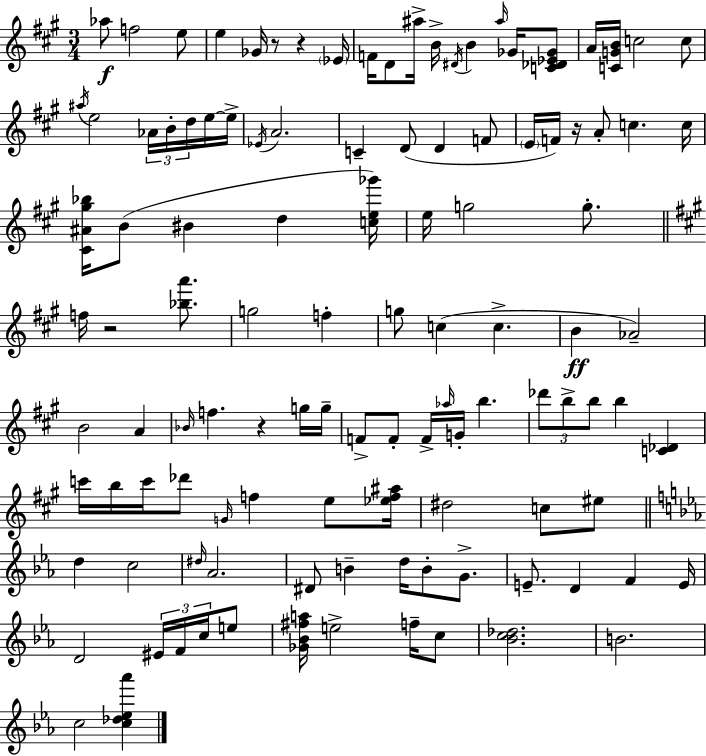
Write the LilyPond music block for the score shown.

{
  \clef treble
  \numericTimeSignature
  \time 3/4
  \key a \major
  aes''8\f f''2 e''8 | e''4 ges'16 r8 r4 \parenthesize ees'16 | f'16 d'8 ais''16-> b'16-> \acciaccatura { dis'16 } b'4 \grace { ais''16 } ges'16 <c' des' ees' ges'>8 | a'16 <c' g' b'>16 c''2 c''8 | \break \acciaccatura { ais''16 } e''2 \tuplet 3/2 { aes'16 b'16-. d''16 } e''16~ e''16-> | \acciaccatura { ees'16 } a'2. | c'4-- d'8( d'4 f'8 | \parenthesize e'16 f'16) r16 a'8-. c''4. c''16 | \break <cis' ais' gis'' bes''>16 b'8( bis'4 d''4 <c'' e'' ges'''>16) | e''16 g''2 g''8.-. | \bar "||" \break \key a \major f''16 r2 <bes'' a'''>8. | g''2 f''4-. | g''8 c''4( c''4.-> | b'4\ff aes'2--) | \break b'2 a'4 | \grace { bes'16 } f''4. r4 g''16 g''16-- | f'8-> f'8-. f'16-> \grace { aes''16 } g'16-. b''4. | \tuplet 3/2 { des'''8 b''8-> b''8 } b''4 <c' des'>4 | \break c'''16 b''16 c'''16 des'''8 \grace { g'16 } f''4 e''8 <ees'' f'' ais''>16 | dis''2 c''8 eis''8 | \bar "||" \break \key ees \major d''4 c''2 | \grace { dis''16 } aes'2. | dis'8 b'4-- d''16 b'8-. g'8.-> | e'8.-- d'4 f'4 e'16 | \break d'2 \tuplet 3/2 { eis'16 f'16 c''16 } e''8 | <ges' bes' fis'' a''>16 e''2-> f''16-- c''8 | <bes' c'' des''>2. | b'2. | \break c''2 <c'' des'' ees'' aes'''>4 | \bar "|."
}